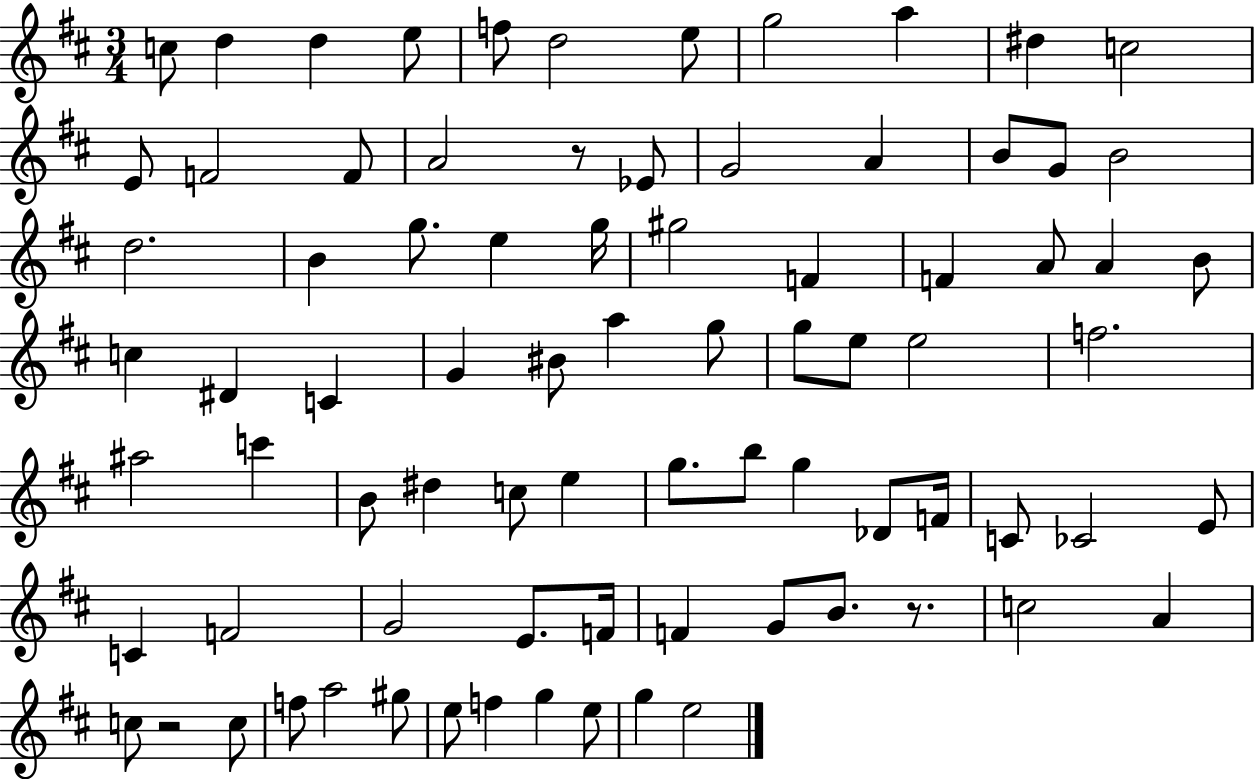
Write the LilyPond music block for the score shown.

{
  \clef treble
  \numericTimeSignature
  \time 3/4
  \key d \major
  c''8 d''4 d''4 e''8 | f''8 d''2 e''8 | g''2 a''4 | dis''4 c''2 | \break e'8 f'2 f'8 | a'2 r8 ees'8 | g'2 a'4 | b'8 g'8 b'2 | \break d''2. | b'4 g''8. e''4 g''16 | gis''2 f'4 | f'4 a'8 a'4 b'8 | \break c''4 dis'4 c'4 | g'4 bis'8 a''4 g''8 | g''8 e''8 e''2 | f''2. | \break ais''2 c'''4 | b'8 dis''4 c''8 e''4 | g''8. b''8 g''4 des'8 f'16 | c'8 ces'2 e'8 | \break c'4 f'2 | g'2 e'8. f'16 | f'4 g'8 b'8. r8. | c''2 a'4 | \break c''8 r2 c''8 | f''8 a''2 gis''8 | e''8 f''4 g''4 e''8 | g''4 e''2 | \break \bar "|."
}